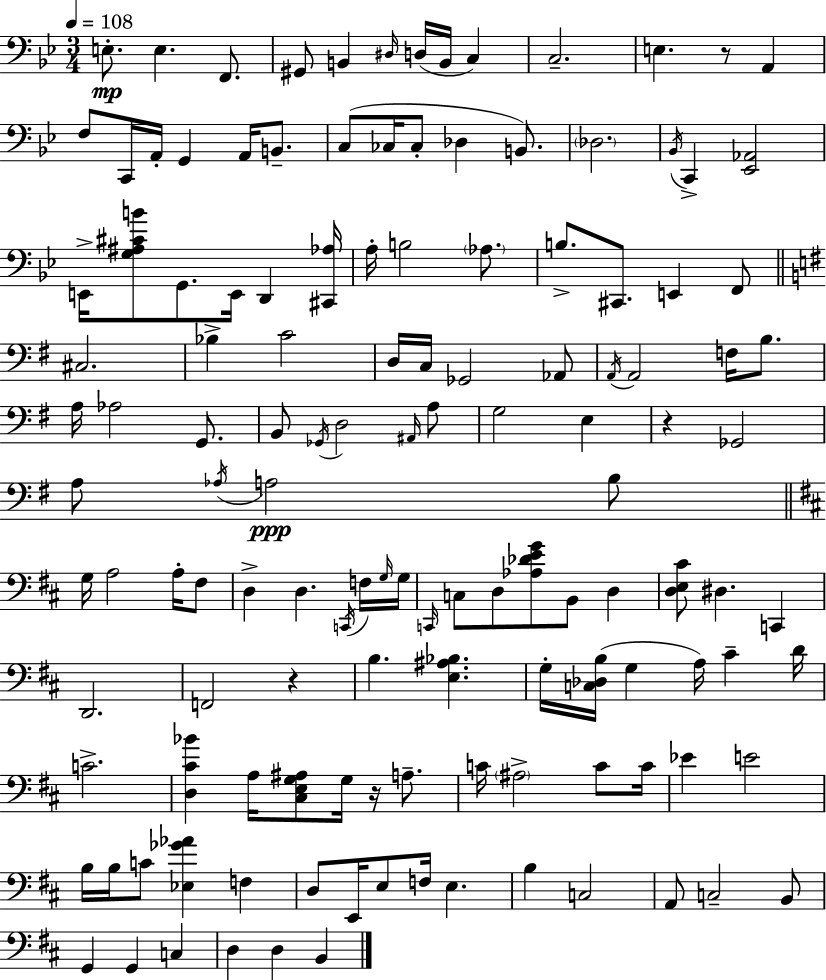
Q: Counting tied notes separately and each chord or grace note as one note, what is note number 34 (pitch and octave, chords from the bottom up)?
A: A3